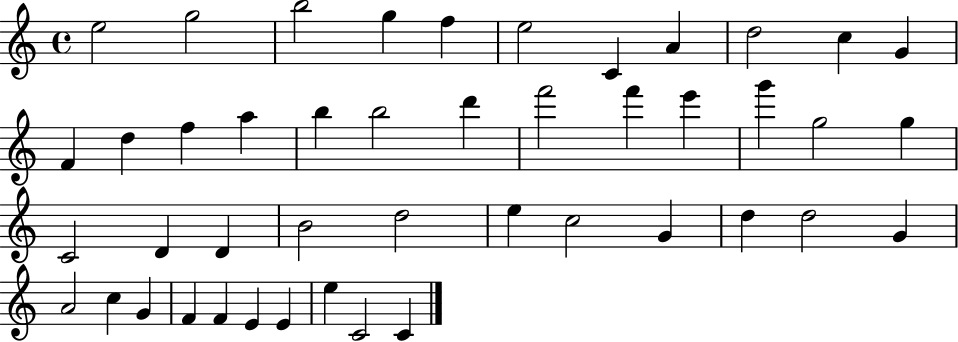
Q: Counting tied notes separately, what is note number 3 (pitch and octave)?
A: B5